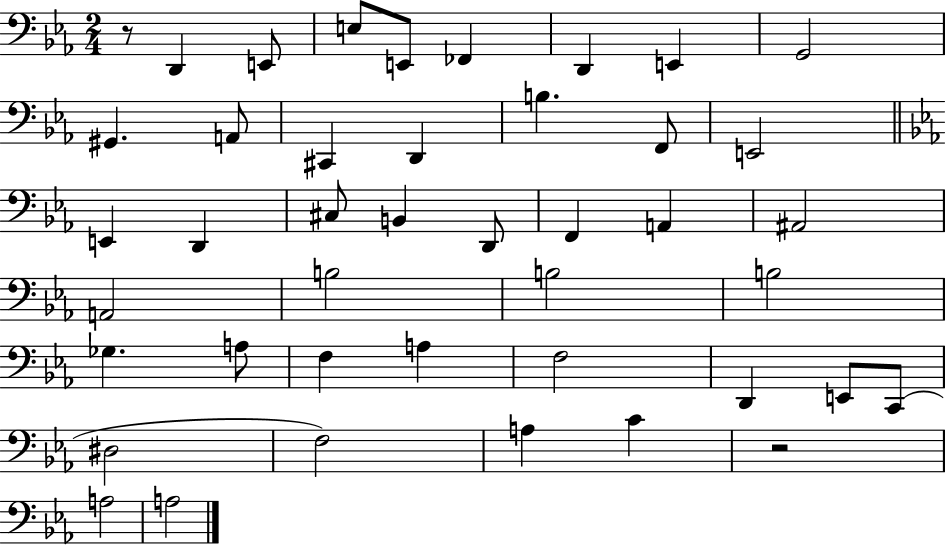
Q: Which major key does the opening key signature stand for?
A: Eb major